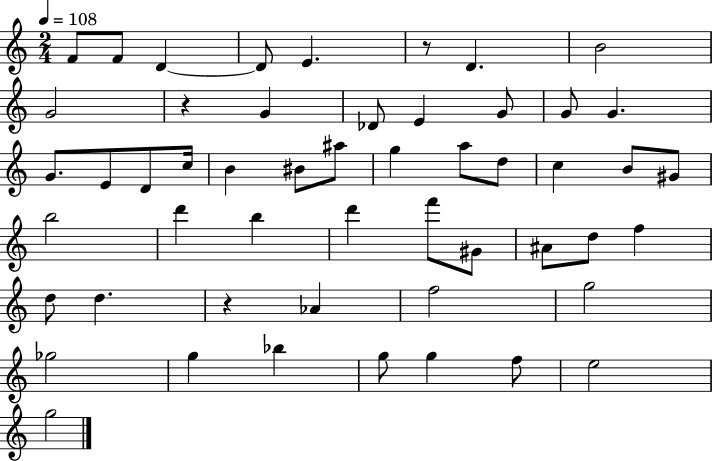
X:1
T:
M:2/4
L:1/8
Q:1/4=108
K:C
F F D2- | D E3 | z D3 | B4 |
G4 | z2 G2 | _D E2 G | G G3 |
G3/2 E D c/2 | B2 ^B ^a | g2 a d | c2 B ^G |
b4 | d'2 b2 | d'2 f' ^G | ^A d f2 |
d d3 | z2 _A2 | f4 | g4 |
_g4 | g2 _b2 | g g2 f | e4 |
g4 |]